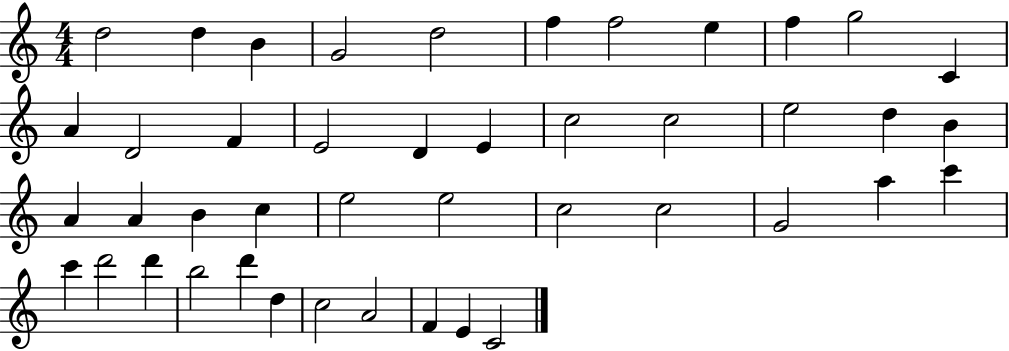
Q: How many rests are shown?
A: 0